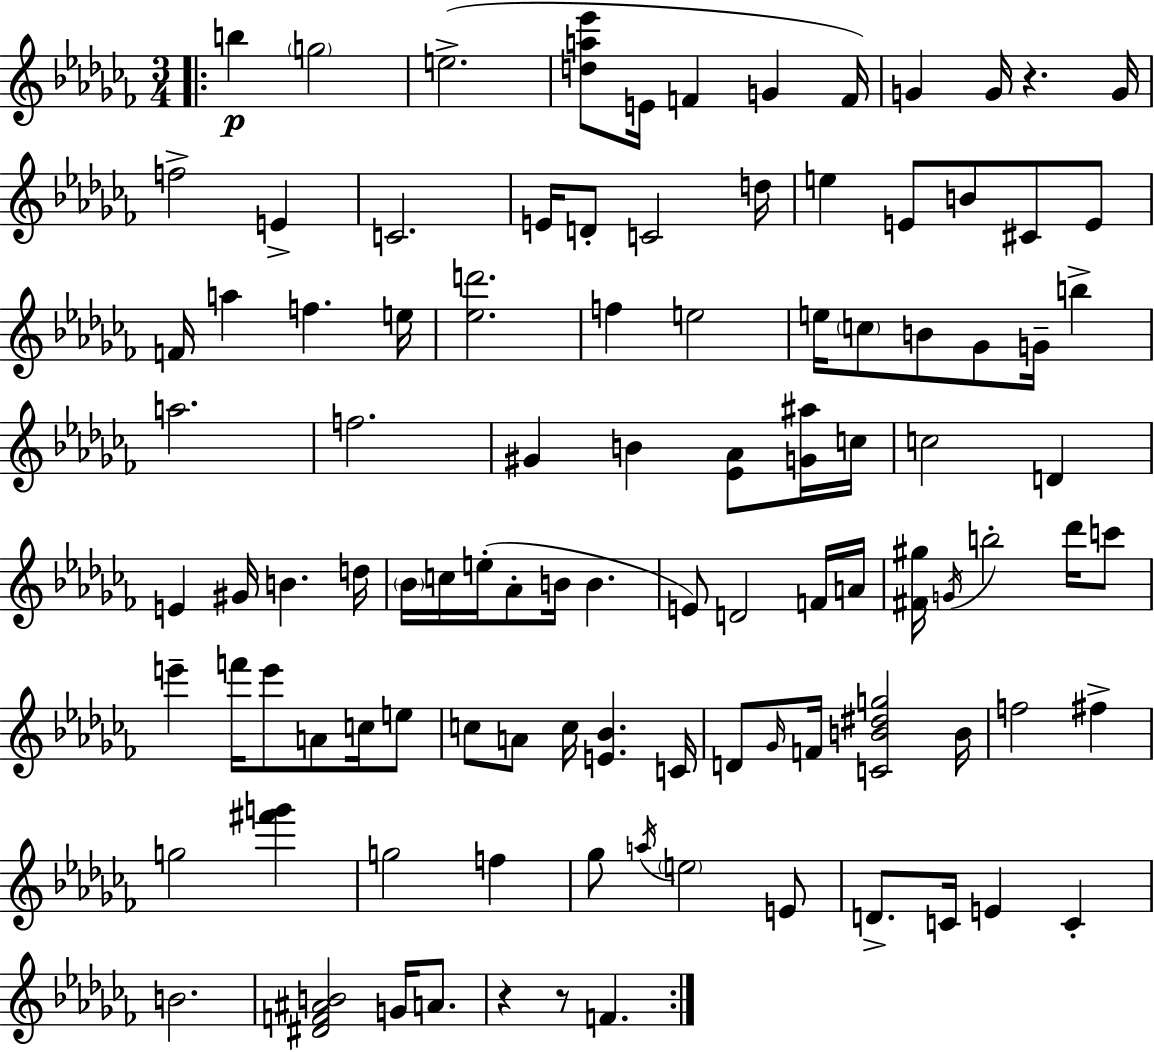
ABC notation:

X:1
T:
M:3/4
L:1/8
K:Abm
|: !p!=b2 =g4 | (!accent!=e6 | [=d=ae'] =E/2 =F2 =G2 =F/2) | =G2 =G/2 z3 =G/2 |
!accent!=f4 !accent!=E2 | =C6 | =E/2 .=D =C4 =d/2 | =e2 =E =B ^C =E |
=F/2 =a2 =f3 =e/2 | [e=d']6 | =f2 =e4 | =e/2 =c =B G !tenuto!=G/2 !accent!=b2 |
=a6 | =f6 | ^G2 =B2 [EA] [=G^a]/2 =c/2 | =c4 =D2 |
=E2 ^G/2 =B3 =d/2 | B/2 =c/2 (.=e/2 .A =B/2 =B3 | =E) =D4 =F/2 =A/2 | [^F^g]/2 {/=G/2} .=b4 d'/2 =c' |
!tenuto!=e'2 =f'/2 =e' =A =c/2 =e | =c =A =c/2 [=EB]3 =C/2 | =D {G/2} =F/2 [=C=B^d=g]4 =B/2 | =f4 !accent!^f2 |
=g4 [^f'=g']2 | =g4 =f2 | g {/=a/2} =e4 =E | !accent!=D3/2 =C/2 =E2 .=C2 |
=B6 | [^D=F^A=B]4 =G/2 =A3/2 | z2 z =F3 :|